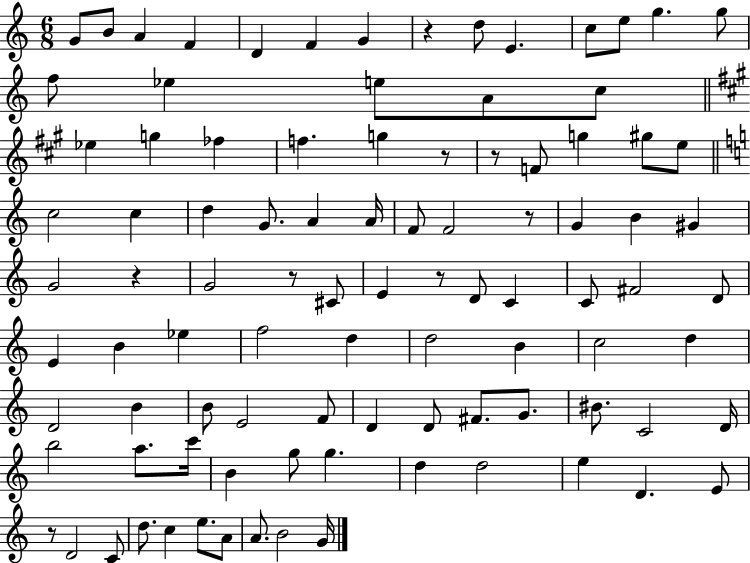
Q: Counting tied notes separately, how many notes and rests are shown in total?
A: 96